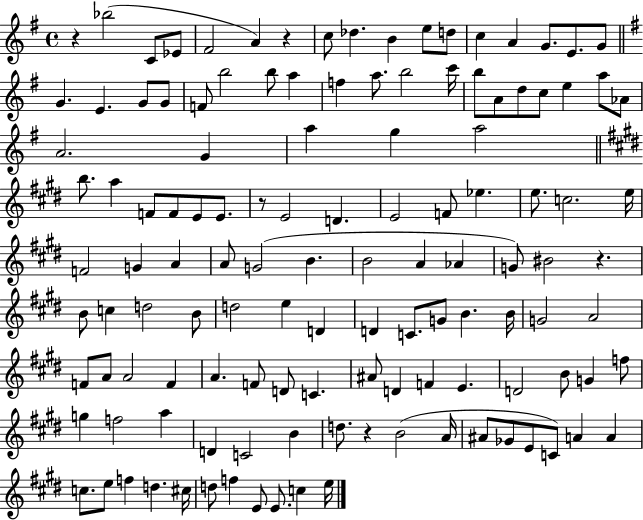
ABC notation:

X:1
T:
M:C
L:1/8
K:G
z2 (_b4 C _E | F4 A2) z2 | c _d3 B2 e =d | c2 A2 G3/2 E3/2 G ||
K:G
G3 E3 G G | =F b4 b a2 | =f2 a3/2 b4 c'/2 | b A d c e2 a _A |
A6 G2 | a2 g2 a4 ||
K:E
b3/2 a2 =F =F E E3/2 | z E4 =D3 | E4 =F _e3 | e3/2 =c6 e/2 |
=F4 =G2 A2 | A (=G4 B3 | B4 A2 _A2 | =G) ^B4 z3 |
B =c2 =d4 B | =d4 e2 =D2 | =D2 =C3/2 =G B3 B/2 | =G4 A4 |
=F A A4 =F2 | A3 =F =D =C3 | ^A =D2 =F2 E3 | =D4 B =G2 =f |
=g2 =f4 a2 | =D2 =C4 B2 | =d3/2 z2 (B4 A/2 | ^A _G E =C) =A2 =A2 |
=c3/2 e =f2 =d3 ^c/2 | =d =f2 E E3/2 =c2 e/2 |]